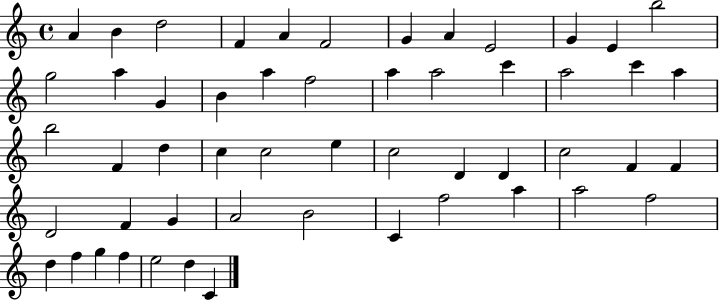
{
  \clef treble
  \time 4/4
  \defaultTimeSignature
  \key c \major
  a'4 b'4 d''2 | f'4 a'4 f'2 | g'4 a'4 e'2 | g'4 e'4 b''2 | \break g''2 a''4 g'4 | b'4 a''4 f''2 | a''4 a''2 c'''4 | a''2 c'''4 a''4 | \break b''2 f'4 d''4 | c''4 c''2 e''4 | c''2 d'4 d'4 | c''2 f'4 f'4 | \break d'2 f'4 g'4 | a'2 b'2 | c'4 f''2 a''4 | a''2 f''2 | \break d''4 f''4 g''4 f''4 | e''2 d''4 c'4 | \bar "|."
}